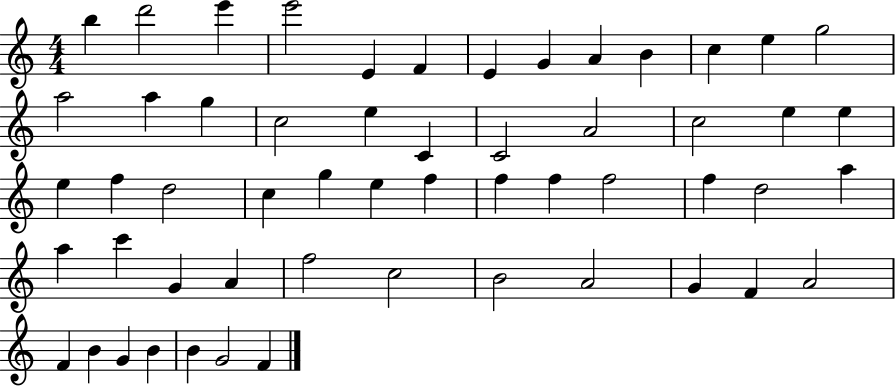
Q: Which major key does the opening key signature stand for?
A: C major